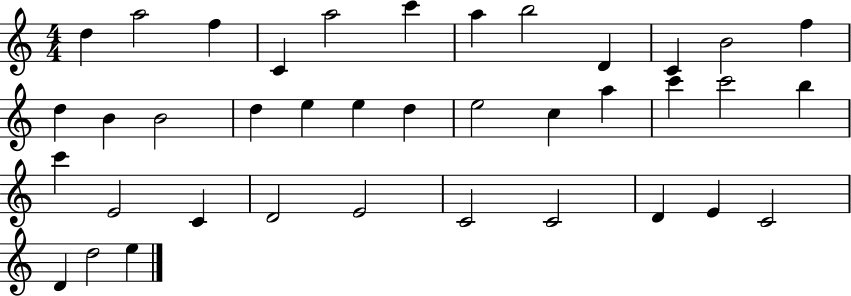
{
  \clef treble
  \numericTimeSignature
  \time 4/4
  \key c \major
  d''4 a''2 f''4 | c'4 a''2 c'''4 | a''4 b''2 d'4 | c'4 b'2 f''4 | \break d''4 b'4 b'2 | d''4 e''4 e''4 d''4 | e''2 c''4 a''4 | c'''4 c'''2 b''4 | \break c'''4 e'2 c'4 | d'2 e'2 | c'2 c'2 | d'4 e'4 c'2 | \break d'4 d''2 e''4 | \bar "|."
}